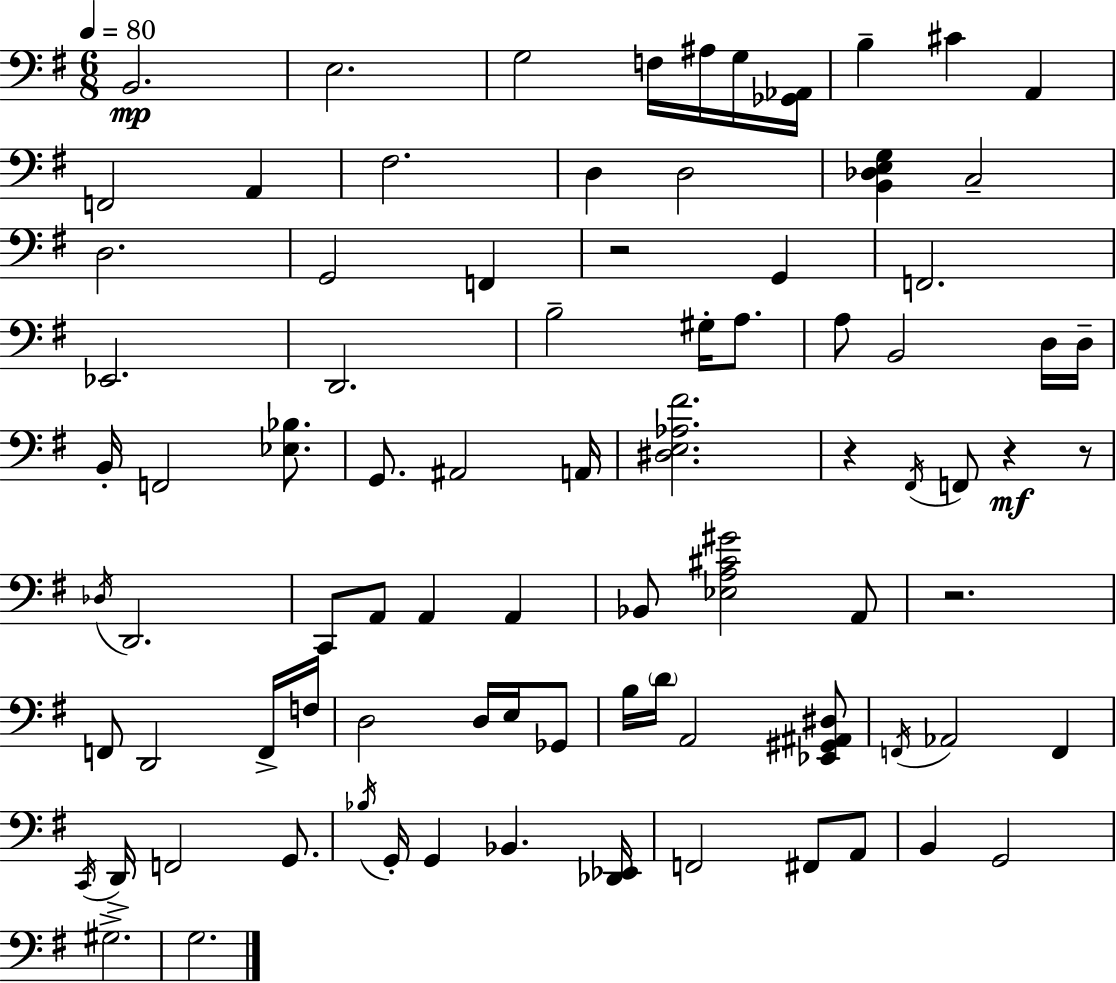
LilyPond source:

{
  \clef bass
  \numericTimeSignature
  \time 6/8
  \key e \minor
  \tempo 4 = 80
  b,2.\mp | e2. | g2 f16 ais16 g16 <ges, aes,>16 | b4-- cis'4 a,4 | \break f,2 a,4 | fis2. | d4 d2 | <b, des e g>4 c2-- | \break d2. | g,2 f,4 | r2 g,4 | f,2. | \break ees,2. | d,2. | b2-- gis16-. a8. | a8 b,2 d16 d16-- | \break b,16-. f,2 <ees bes>8. | g,8. ais,2 a,16 | <dis e aes fis'>2. | r4 \acciaccatura { fis,16 } f,8 r4\mf r8 | \break \acciaccatura { des16 } d,2. | c,8 a,8 a,4 a,4 | bes,8 <ees a cis' gis'>2 a,8 | r2. | \break f,8 d,2 f,16-> f16 | d2 d16 e16 ges,8 | b16 \parenthesize d'16 a,2 <ees, gis, ais, dis>8 | \acciaccatura { f,16 } aes,2 f,4 | \break \acciaccatura { c,16 } d,16-> f,2 g,8. | \acciaccatura { bes16 } g,16-. g,4 bes,4. <des, ees,>16 | f,2 fis,8 a,8 | b,4 g,2 | \break gis2.-> | g2. | \bar "|."
}